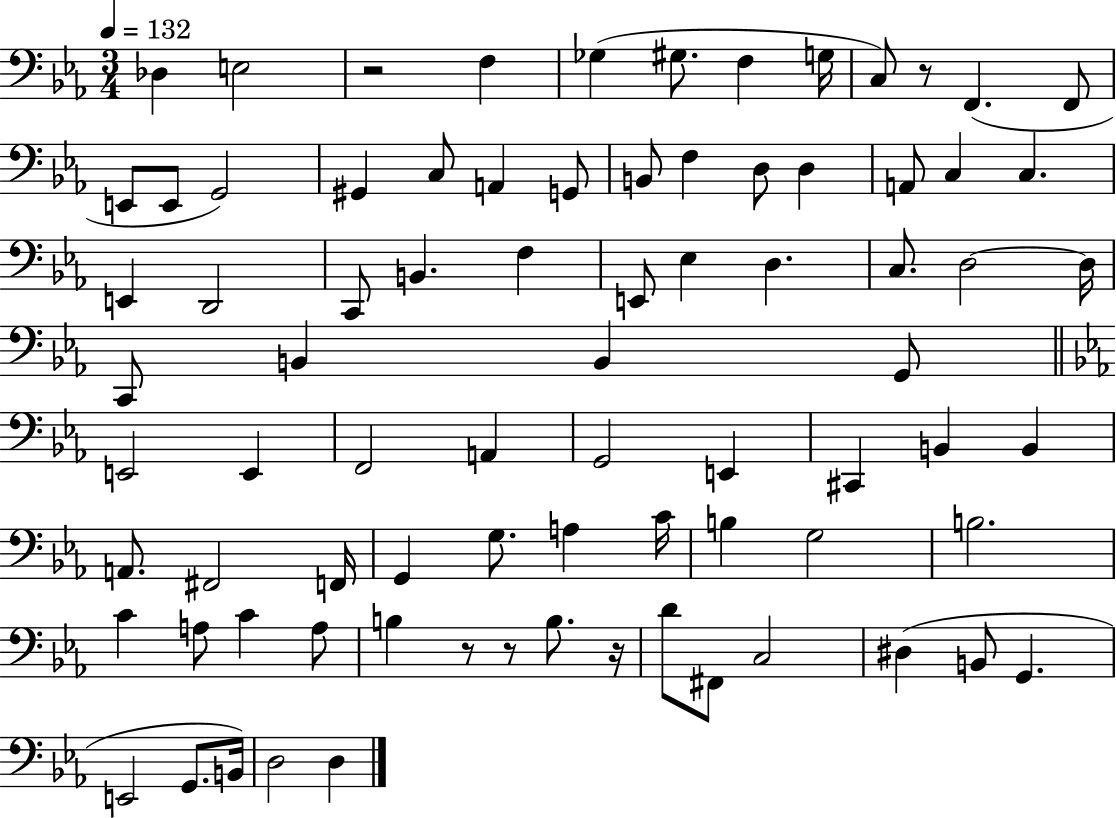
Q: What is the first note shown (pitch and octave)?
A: Db3